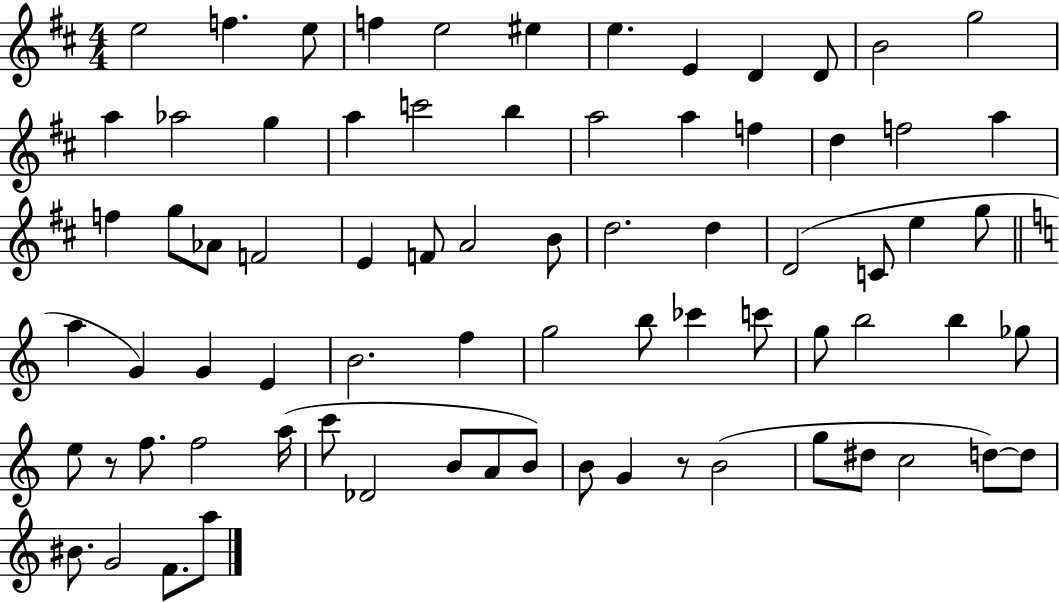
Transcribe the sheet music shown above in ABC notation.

X:1
T:
M:4/4
L:1/8
K:D
e4 =f3 e | =f2 e4 ^e2 | e3 E2 D2 D | B4 g4 |
a2 _a4 g2 | a2 =c'4 b2 | a4 a2 =f2 | d2 =f4 a2 |
=f2 g _A =F4 | E2 =F A4 B | d6 d2 | (D4 =C e2 g ||
K:C
a2 G2) G2 E2 | B6 f2 | g4 b _c'2 =c' | g b4 b2 _g |
e z f3/2 f4 (a/2 | c' _D4 B A B) | B G2 z (B4 | g ^d c4 =d-) =d |
^B3/2 G4 F3/2 a |]